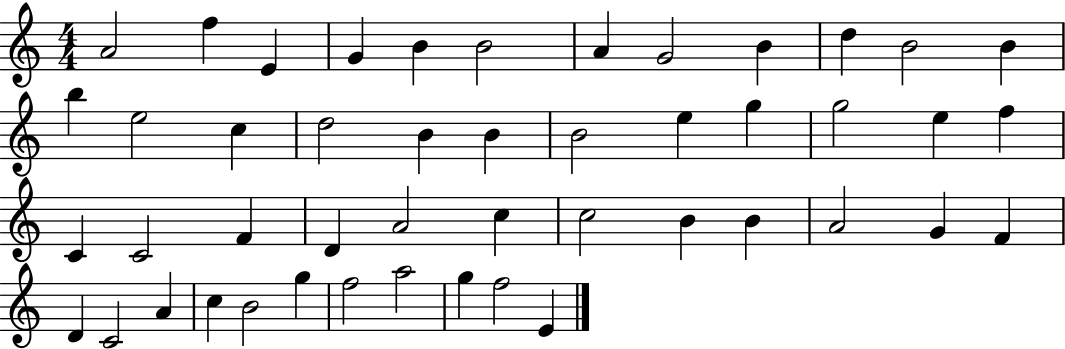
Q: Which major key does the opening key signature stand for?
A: C major